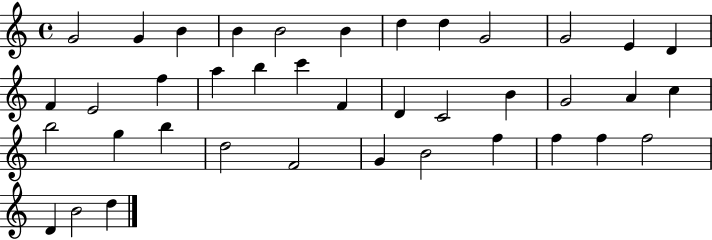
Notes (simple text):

G4/h G4/q B4/q B4/q B4/h B4/q D5/q D5/q G4/h G4/h E4/q D4/q F4/q E4/h F5/q A5/q B5/q C6/q F4/q D4/q C4/h B4/q G4/h A4/q C5/q B5/h G5/q B5/q D5/h F4/h G4/q B4/h F5/q F5/q F5/q F5/h D4/q B4/h D5/q